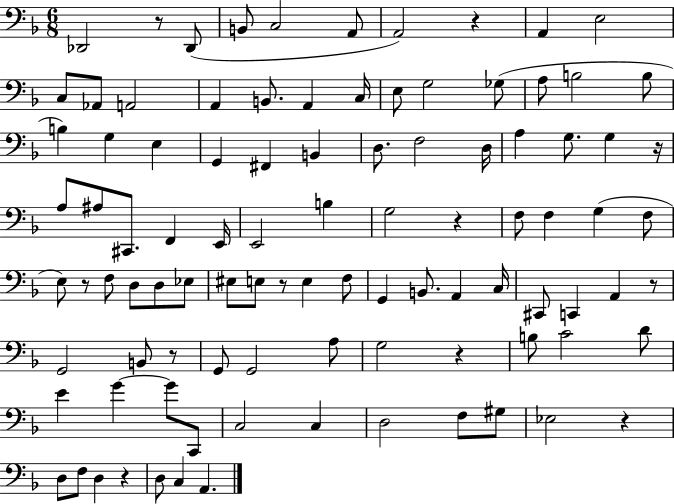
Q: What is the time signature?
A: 6/8